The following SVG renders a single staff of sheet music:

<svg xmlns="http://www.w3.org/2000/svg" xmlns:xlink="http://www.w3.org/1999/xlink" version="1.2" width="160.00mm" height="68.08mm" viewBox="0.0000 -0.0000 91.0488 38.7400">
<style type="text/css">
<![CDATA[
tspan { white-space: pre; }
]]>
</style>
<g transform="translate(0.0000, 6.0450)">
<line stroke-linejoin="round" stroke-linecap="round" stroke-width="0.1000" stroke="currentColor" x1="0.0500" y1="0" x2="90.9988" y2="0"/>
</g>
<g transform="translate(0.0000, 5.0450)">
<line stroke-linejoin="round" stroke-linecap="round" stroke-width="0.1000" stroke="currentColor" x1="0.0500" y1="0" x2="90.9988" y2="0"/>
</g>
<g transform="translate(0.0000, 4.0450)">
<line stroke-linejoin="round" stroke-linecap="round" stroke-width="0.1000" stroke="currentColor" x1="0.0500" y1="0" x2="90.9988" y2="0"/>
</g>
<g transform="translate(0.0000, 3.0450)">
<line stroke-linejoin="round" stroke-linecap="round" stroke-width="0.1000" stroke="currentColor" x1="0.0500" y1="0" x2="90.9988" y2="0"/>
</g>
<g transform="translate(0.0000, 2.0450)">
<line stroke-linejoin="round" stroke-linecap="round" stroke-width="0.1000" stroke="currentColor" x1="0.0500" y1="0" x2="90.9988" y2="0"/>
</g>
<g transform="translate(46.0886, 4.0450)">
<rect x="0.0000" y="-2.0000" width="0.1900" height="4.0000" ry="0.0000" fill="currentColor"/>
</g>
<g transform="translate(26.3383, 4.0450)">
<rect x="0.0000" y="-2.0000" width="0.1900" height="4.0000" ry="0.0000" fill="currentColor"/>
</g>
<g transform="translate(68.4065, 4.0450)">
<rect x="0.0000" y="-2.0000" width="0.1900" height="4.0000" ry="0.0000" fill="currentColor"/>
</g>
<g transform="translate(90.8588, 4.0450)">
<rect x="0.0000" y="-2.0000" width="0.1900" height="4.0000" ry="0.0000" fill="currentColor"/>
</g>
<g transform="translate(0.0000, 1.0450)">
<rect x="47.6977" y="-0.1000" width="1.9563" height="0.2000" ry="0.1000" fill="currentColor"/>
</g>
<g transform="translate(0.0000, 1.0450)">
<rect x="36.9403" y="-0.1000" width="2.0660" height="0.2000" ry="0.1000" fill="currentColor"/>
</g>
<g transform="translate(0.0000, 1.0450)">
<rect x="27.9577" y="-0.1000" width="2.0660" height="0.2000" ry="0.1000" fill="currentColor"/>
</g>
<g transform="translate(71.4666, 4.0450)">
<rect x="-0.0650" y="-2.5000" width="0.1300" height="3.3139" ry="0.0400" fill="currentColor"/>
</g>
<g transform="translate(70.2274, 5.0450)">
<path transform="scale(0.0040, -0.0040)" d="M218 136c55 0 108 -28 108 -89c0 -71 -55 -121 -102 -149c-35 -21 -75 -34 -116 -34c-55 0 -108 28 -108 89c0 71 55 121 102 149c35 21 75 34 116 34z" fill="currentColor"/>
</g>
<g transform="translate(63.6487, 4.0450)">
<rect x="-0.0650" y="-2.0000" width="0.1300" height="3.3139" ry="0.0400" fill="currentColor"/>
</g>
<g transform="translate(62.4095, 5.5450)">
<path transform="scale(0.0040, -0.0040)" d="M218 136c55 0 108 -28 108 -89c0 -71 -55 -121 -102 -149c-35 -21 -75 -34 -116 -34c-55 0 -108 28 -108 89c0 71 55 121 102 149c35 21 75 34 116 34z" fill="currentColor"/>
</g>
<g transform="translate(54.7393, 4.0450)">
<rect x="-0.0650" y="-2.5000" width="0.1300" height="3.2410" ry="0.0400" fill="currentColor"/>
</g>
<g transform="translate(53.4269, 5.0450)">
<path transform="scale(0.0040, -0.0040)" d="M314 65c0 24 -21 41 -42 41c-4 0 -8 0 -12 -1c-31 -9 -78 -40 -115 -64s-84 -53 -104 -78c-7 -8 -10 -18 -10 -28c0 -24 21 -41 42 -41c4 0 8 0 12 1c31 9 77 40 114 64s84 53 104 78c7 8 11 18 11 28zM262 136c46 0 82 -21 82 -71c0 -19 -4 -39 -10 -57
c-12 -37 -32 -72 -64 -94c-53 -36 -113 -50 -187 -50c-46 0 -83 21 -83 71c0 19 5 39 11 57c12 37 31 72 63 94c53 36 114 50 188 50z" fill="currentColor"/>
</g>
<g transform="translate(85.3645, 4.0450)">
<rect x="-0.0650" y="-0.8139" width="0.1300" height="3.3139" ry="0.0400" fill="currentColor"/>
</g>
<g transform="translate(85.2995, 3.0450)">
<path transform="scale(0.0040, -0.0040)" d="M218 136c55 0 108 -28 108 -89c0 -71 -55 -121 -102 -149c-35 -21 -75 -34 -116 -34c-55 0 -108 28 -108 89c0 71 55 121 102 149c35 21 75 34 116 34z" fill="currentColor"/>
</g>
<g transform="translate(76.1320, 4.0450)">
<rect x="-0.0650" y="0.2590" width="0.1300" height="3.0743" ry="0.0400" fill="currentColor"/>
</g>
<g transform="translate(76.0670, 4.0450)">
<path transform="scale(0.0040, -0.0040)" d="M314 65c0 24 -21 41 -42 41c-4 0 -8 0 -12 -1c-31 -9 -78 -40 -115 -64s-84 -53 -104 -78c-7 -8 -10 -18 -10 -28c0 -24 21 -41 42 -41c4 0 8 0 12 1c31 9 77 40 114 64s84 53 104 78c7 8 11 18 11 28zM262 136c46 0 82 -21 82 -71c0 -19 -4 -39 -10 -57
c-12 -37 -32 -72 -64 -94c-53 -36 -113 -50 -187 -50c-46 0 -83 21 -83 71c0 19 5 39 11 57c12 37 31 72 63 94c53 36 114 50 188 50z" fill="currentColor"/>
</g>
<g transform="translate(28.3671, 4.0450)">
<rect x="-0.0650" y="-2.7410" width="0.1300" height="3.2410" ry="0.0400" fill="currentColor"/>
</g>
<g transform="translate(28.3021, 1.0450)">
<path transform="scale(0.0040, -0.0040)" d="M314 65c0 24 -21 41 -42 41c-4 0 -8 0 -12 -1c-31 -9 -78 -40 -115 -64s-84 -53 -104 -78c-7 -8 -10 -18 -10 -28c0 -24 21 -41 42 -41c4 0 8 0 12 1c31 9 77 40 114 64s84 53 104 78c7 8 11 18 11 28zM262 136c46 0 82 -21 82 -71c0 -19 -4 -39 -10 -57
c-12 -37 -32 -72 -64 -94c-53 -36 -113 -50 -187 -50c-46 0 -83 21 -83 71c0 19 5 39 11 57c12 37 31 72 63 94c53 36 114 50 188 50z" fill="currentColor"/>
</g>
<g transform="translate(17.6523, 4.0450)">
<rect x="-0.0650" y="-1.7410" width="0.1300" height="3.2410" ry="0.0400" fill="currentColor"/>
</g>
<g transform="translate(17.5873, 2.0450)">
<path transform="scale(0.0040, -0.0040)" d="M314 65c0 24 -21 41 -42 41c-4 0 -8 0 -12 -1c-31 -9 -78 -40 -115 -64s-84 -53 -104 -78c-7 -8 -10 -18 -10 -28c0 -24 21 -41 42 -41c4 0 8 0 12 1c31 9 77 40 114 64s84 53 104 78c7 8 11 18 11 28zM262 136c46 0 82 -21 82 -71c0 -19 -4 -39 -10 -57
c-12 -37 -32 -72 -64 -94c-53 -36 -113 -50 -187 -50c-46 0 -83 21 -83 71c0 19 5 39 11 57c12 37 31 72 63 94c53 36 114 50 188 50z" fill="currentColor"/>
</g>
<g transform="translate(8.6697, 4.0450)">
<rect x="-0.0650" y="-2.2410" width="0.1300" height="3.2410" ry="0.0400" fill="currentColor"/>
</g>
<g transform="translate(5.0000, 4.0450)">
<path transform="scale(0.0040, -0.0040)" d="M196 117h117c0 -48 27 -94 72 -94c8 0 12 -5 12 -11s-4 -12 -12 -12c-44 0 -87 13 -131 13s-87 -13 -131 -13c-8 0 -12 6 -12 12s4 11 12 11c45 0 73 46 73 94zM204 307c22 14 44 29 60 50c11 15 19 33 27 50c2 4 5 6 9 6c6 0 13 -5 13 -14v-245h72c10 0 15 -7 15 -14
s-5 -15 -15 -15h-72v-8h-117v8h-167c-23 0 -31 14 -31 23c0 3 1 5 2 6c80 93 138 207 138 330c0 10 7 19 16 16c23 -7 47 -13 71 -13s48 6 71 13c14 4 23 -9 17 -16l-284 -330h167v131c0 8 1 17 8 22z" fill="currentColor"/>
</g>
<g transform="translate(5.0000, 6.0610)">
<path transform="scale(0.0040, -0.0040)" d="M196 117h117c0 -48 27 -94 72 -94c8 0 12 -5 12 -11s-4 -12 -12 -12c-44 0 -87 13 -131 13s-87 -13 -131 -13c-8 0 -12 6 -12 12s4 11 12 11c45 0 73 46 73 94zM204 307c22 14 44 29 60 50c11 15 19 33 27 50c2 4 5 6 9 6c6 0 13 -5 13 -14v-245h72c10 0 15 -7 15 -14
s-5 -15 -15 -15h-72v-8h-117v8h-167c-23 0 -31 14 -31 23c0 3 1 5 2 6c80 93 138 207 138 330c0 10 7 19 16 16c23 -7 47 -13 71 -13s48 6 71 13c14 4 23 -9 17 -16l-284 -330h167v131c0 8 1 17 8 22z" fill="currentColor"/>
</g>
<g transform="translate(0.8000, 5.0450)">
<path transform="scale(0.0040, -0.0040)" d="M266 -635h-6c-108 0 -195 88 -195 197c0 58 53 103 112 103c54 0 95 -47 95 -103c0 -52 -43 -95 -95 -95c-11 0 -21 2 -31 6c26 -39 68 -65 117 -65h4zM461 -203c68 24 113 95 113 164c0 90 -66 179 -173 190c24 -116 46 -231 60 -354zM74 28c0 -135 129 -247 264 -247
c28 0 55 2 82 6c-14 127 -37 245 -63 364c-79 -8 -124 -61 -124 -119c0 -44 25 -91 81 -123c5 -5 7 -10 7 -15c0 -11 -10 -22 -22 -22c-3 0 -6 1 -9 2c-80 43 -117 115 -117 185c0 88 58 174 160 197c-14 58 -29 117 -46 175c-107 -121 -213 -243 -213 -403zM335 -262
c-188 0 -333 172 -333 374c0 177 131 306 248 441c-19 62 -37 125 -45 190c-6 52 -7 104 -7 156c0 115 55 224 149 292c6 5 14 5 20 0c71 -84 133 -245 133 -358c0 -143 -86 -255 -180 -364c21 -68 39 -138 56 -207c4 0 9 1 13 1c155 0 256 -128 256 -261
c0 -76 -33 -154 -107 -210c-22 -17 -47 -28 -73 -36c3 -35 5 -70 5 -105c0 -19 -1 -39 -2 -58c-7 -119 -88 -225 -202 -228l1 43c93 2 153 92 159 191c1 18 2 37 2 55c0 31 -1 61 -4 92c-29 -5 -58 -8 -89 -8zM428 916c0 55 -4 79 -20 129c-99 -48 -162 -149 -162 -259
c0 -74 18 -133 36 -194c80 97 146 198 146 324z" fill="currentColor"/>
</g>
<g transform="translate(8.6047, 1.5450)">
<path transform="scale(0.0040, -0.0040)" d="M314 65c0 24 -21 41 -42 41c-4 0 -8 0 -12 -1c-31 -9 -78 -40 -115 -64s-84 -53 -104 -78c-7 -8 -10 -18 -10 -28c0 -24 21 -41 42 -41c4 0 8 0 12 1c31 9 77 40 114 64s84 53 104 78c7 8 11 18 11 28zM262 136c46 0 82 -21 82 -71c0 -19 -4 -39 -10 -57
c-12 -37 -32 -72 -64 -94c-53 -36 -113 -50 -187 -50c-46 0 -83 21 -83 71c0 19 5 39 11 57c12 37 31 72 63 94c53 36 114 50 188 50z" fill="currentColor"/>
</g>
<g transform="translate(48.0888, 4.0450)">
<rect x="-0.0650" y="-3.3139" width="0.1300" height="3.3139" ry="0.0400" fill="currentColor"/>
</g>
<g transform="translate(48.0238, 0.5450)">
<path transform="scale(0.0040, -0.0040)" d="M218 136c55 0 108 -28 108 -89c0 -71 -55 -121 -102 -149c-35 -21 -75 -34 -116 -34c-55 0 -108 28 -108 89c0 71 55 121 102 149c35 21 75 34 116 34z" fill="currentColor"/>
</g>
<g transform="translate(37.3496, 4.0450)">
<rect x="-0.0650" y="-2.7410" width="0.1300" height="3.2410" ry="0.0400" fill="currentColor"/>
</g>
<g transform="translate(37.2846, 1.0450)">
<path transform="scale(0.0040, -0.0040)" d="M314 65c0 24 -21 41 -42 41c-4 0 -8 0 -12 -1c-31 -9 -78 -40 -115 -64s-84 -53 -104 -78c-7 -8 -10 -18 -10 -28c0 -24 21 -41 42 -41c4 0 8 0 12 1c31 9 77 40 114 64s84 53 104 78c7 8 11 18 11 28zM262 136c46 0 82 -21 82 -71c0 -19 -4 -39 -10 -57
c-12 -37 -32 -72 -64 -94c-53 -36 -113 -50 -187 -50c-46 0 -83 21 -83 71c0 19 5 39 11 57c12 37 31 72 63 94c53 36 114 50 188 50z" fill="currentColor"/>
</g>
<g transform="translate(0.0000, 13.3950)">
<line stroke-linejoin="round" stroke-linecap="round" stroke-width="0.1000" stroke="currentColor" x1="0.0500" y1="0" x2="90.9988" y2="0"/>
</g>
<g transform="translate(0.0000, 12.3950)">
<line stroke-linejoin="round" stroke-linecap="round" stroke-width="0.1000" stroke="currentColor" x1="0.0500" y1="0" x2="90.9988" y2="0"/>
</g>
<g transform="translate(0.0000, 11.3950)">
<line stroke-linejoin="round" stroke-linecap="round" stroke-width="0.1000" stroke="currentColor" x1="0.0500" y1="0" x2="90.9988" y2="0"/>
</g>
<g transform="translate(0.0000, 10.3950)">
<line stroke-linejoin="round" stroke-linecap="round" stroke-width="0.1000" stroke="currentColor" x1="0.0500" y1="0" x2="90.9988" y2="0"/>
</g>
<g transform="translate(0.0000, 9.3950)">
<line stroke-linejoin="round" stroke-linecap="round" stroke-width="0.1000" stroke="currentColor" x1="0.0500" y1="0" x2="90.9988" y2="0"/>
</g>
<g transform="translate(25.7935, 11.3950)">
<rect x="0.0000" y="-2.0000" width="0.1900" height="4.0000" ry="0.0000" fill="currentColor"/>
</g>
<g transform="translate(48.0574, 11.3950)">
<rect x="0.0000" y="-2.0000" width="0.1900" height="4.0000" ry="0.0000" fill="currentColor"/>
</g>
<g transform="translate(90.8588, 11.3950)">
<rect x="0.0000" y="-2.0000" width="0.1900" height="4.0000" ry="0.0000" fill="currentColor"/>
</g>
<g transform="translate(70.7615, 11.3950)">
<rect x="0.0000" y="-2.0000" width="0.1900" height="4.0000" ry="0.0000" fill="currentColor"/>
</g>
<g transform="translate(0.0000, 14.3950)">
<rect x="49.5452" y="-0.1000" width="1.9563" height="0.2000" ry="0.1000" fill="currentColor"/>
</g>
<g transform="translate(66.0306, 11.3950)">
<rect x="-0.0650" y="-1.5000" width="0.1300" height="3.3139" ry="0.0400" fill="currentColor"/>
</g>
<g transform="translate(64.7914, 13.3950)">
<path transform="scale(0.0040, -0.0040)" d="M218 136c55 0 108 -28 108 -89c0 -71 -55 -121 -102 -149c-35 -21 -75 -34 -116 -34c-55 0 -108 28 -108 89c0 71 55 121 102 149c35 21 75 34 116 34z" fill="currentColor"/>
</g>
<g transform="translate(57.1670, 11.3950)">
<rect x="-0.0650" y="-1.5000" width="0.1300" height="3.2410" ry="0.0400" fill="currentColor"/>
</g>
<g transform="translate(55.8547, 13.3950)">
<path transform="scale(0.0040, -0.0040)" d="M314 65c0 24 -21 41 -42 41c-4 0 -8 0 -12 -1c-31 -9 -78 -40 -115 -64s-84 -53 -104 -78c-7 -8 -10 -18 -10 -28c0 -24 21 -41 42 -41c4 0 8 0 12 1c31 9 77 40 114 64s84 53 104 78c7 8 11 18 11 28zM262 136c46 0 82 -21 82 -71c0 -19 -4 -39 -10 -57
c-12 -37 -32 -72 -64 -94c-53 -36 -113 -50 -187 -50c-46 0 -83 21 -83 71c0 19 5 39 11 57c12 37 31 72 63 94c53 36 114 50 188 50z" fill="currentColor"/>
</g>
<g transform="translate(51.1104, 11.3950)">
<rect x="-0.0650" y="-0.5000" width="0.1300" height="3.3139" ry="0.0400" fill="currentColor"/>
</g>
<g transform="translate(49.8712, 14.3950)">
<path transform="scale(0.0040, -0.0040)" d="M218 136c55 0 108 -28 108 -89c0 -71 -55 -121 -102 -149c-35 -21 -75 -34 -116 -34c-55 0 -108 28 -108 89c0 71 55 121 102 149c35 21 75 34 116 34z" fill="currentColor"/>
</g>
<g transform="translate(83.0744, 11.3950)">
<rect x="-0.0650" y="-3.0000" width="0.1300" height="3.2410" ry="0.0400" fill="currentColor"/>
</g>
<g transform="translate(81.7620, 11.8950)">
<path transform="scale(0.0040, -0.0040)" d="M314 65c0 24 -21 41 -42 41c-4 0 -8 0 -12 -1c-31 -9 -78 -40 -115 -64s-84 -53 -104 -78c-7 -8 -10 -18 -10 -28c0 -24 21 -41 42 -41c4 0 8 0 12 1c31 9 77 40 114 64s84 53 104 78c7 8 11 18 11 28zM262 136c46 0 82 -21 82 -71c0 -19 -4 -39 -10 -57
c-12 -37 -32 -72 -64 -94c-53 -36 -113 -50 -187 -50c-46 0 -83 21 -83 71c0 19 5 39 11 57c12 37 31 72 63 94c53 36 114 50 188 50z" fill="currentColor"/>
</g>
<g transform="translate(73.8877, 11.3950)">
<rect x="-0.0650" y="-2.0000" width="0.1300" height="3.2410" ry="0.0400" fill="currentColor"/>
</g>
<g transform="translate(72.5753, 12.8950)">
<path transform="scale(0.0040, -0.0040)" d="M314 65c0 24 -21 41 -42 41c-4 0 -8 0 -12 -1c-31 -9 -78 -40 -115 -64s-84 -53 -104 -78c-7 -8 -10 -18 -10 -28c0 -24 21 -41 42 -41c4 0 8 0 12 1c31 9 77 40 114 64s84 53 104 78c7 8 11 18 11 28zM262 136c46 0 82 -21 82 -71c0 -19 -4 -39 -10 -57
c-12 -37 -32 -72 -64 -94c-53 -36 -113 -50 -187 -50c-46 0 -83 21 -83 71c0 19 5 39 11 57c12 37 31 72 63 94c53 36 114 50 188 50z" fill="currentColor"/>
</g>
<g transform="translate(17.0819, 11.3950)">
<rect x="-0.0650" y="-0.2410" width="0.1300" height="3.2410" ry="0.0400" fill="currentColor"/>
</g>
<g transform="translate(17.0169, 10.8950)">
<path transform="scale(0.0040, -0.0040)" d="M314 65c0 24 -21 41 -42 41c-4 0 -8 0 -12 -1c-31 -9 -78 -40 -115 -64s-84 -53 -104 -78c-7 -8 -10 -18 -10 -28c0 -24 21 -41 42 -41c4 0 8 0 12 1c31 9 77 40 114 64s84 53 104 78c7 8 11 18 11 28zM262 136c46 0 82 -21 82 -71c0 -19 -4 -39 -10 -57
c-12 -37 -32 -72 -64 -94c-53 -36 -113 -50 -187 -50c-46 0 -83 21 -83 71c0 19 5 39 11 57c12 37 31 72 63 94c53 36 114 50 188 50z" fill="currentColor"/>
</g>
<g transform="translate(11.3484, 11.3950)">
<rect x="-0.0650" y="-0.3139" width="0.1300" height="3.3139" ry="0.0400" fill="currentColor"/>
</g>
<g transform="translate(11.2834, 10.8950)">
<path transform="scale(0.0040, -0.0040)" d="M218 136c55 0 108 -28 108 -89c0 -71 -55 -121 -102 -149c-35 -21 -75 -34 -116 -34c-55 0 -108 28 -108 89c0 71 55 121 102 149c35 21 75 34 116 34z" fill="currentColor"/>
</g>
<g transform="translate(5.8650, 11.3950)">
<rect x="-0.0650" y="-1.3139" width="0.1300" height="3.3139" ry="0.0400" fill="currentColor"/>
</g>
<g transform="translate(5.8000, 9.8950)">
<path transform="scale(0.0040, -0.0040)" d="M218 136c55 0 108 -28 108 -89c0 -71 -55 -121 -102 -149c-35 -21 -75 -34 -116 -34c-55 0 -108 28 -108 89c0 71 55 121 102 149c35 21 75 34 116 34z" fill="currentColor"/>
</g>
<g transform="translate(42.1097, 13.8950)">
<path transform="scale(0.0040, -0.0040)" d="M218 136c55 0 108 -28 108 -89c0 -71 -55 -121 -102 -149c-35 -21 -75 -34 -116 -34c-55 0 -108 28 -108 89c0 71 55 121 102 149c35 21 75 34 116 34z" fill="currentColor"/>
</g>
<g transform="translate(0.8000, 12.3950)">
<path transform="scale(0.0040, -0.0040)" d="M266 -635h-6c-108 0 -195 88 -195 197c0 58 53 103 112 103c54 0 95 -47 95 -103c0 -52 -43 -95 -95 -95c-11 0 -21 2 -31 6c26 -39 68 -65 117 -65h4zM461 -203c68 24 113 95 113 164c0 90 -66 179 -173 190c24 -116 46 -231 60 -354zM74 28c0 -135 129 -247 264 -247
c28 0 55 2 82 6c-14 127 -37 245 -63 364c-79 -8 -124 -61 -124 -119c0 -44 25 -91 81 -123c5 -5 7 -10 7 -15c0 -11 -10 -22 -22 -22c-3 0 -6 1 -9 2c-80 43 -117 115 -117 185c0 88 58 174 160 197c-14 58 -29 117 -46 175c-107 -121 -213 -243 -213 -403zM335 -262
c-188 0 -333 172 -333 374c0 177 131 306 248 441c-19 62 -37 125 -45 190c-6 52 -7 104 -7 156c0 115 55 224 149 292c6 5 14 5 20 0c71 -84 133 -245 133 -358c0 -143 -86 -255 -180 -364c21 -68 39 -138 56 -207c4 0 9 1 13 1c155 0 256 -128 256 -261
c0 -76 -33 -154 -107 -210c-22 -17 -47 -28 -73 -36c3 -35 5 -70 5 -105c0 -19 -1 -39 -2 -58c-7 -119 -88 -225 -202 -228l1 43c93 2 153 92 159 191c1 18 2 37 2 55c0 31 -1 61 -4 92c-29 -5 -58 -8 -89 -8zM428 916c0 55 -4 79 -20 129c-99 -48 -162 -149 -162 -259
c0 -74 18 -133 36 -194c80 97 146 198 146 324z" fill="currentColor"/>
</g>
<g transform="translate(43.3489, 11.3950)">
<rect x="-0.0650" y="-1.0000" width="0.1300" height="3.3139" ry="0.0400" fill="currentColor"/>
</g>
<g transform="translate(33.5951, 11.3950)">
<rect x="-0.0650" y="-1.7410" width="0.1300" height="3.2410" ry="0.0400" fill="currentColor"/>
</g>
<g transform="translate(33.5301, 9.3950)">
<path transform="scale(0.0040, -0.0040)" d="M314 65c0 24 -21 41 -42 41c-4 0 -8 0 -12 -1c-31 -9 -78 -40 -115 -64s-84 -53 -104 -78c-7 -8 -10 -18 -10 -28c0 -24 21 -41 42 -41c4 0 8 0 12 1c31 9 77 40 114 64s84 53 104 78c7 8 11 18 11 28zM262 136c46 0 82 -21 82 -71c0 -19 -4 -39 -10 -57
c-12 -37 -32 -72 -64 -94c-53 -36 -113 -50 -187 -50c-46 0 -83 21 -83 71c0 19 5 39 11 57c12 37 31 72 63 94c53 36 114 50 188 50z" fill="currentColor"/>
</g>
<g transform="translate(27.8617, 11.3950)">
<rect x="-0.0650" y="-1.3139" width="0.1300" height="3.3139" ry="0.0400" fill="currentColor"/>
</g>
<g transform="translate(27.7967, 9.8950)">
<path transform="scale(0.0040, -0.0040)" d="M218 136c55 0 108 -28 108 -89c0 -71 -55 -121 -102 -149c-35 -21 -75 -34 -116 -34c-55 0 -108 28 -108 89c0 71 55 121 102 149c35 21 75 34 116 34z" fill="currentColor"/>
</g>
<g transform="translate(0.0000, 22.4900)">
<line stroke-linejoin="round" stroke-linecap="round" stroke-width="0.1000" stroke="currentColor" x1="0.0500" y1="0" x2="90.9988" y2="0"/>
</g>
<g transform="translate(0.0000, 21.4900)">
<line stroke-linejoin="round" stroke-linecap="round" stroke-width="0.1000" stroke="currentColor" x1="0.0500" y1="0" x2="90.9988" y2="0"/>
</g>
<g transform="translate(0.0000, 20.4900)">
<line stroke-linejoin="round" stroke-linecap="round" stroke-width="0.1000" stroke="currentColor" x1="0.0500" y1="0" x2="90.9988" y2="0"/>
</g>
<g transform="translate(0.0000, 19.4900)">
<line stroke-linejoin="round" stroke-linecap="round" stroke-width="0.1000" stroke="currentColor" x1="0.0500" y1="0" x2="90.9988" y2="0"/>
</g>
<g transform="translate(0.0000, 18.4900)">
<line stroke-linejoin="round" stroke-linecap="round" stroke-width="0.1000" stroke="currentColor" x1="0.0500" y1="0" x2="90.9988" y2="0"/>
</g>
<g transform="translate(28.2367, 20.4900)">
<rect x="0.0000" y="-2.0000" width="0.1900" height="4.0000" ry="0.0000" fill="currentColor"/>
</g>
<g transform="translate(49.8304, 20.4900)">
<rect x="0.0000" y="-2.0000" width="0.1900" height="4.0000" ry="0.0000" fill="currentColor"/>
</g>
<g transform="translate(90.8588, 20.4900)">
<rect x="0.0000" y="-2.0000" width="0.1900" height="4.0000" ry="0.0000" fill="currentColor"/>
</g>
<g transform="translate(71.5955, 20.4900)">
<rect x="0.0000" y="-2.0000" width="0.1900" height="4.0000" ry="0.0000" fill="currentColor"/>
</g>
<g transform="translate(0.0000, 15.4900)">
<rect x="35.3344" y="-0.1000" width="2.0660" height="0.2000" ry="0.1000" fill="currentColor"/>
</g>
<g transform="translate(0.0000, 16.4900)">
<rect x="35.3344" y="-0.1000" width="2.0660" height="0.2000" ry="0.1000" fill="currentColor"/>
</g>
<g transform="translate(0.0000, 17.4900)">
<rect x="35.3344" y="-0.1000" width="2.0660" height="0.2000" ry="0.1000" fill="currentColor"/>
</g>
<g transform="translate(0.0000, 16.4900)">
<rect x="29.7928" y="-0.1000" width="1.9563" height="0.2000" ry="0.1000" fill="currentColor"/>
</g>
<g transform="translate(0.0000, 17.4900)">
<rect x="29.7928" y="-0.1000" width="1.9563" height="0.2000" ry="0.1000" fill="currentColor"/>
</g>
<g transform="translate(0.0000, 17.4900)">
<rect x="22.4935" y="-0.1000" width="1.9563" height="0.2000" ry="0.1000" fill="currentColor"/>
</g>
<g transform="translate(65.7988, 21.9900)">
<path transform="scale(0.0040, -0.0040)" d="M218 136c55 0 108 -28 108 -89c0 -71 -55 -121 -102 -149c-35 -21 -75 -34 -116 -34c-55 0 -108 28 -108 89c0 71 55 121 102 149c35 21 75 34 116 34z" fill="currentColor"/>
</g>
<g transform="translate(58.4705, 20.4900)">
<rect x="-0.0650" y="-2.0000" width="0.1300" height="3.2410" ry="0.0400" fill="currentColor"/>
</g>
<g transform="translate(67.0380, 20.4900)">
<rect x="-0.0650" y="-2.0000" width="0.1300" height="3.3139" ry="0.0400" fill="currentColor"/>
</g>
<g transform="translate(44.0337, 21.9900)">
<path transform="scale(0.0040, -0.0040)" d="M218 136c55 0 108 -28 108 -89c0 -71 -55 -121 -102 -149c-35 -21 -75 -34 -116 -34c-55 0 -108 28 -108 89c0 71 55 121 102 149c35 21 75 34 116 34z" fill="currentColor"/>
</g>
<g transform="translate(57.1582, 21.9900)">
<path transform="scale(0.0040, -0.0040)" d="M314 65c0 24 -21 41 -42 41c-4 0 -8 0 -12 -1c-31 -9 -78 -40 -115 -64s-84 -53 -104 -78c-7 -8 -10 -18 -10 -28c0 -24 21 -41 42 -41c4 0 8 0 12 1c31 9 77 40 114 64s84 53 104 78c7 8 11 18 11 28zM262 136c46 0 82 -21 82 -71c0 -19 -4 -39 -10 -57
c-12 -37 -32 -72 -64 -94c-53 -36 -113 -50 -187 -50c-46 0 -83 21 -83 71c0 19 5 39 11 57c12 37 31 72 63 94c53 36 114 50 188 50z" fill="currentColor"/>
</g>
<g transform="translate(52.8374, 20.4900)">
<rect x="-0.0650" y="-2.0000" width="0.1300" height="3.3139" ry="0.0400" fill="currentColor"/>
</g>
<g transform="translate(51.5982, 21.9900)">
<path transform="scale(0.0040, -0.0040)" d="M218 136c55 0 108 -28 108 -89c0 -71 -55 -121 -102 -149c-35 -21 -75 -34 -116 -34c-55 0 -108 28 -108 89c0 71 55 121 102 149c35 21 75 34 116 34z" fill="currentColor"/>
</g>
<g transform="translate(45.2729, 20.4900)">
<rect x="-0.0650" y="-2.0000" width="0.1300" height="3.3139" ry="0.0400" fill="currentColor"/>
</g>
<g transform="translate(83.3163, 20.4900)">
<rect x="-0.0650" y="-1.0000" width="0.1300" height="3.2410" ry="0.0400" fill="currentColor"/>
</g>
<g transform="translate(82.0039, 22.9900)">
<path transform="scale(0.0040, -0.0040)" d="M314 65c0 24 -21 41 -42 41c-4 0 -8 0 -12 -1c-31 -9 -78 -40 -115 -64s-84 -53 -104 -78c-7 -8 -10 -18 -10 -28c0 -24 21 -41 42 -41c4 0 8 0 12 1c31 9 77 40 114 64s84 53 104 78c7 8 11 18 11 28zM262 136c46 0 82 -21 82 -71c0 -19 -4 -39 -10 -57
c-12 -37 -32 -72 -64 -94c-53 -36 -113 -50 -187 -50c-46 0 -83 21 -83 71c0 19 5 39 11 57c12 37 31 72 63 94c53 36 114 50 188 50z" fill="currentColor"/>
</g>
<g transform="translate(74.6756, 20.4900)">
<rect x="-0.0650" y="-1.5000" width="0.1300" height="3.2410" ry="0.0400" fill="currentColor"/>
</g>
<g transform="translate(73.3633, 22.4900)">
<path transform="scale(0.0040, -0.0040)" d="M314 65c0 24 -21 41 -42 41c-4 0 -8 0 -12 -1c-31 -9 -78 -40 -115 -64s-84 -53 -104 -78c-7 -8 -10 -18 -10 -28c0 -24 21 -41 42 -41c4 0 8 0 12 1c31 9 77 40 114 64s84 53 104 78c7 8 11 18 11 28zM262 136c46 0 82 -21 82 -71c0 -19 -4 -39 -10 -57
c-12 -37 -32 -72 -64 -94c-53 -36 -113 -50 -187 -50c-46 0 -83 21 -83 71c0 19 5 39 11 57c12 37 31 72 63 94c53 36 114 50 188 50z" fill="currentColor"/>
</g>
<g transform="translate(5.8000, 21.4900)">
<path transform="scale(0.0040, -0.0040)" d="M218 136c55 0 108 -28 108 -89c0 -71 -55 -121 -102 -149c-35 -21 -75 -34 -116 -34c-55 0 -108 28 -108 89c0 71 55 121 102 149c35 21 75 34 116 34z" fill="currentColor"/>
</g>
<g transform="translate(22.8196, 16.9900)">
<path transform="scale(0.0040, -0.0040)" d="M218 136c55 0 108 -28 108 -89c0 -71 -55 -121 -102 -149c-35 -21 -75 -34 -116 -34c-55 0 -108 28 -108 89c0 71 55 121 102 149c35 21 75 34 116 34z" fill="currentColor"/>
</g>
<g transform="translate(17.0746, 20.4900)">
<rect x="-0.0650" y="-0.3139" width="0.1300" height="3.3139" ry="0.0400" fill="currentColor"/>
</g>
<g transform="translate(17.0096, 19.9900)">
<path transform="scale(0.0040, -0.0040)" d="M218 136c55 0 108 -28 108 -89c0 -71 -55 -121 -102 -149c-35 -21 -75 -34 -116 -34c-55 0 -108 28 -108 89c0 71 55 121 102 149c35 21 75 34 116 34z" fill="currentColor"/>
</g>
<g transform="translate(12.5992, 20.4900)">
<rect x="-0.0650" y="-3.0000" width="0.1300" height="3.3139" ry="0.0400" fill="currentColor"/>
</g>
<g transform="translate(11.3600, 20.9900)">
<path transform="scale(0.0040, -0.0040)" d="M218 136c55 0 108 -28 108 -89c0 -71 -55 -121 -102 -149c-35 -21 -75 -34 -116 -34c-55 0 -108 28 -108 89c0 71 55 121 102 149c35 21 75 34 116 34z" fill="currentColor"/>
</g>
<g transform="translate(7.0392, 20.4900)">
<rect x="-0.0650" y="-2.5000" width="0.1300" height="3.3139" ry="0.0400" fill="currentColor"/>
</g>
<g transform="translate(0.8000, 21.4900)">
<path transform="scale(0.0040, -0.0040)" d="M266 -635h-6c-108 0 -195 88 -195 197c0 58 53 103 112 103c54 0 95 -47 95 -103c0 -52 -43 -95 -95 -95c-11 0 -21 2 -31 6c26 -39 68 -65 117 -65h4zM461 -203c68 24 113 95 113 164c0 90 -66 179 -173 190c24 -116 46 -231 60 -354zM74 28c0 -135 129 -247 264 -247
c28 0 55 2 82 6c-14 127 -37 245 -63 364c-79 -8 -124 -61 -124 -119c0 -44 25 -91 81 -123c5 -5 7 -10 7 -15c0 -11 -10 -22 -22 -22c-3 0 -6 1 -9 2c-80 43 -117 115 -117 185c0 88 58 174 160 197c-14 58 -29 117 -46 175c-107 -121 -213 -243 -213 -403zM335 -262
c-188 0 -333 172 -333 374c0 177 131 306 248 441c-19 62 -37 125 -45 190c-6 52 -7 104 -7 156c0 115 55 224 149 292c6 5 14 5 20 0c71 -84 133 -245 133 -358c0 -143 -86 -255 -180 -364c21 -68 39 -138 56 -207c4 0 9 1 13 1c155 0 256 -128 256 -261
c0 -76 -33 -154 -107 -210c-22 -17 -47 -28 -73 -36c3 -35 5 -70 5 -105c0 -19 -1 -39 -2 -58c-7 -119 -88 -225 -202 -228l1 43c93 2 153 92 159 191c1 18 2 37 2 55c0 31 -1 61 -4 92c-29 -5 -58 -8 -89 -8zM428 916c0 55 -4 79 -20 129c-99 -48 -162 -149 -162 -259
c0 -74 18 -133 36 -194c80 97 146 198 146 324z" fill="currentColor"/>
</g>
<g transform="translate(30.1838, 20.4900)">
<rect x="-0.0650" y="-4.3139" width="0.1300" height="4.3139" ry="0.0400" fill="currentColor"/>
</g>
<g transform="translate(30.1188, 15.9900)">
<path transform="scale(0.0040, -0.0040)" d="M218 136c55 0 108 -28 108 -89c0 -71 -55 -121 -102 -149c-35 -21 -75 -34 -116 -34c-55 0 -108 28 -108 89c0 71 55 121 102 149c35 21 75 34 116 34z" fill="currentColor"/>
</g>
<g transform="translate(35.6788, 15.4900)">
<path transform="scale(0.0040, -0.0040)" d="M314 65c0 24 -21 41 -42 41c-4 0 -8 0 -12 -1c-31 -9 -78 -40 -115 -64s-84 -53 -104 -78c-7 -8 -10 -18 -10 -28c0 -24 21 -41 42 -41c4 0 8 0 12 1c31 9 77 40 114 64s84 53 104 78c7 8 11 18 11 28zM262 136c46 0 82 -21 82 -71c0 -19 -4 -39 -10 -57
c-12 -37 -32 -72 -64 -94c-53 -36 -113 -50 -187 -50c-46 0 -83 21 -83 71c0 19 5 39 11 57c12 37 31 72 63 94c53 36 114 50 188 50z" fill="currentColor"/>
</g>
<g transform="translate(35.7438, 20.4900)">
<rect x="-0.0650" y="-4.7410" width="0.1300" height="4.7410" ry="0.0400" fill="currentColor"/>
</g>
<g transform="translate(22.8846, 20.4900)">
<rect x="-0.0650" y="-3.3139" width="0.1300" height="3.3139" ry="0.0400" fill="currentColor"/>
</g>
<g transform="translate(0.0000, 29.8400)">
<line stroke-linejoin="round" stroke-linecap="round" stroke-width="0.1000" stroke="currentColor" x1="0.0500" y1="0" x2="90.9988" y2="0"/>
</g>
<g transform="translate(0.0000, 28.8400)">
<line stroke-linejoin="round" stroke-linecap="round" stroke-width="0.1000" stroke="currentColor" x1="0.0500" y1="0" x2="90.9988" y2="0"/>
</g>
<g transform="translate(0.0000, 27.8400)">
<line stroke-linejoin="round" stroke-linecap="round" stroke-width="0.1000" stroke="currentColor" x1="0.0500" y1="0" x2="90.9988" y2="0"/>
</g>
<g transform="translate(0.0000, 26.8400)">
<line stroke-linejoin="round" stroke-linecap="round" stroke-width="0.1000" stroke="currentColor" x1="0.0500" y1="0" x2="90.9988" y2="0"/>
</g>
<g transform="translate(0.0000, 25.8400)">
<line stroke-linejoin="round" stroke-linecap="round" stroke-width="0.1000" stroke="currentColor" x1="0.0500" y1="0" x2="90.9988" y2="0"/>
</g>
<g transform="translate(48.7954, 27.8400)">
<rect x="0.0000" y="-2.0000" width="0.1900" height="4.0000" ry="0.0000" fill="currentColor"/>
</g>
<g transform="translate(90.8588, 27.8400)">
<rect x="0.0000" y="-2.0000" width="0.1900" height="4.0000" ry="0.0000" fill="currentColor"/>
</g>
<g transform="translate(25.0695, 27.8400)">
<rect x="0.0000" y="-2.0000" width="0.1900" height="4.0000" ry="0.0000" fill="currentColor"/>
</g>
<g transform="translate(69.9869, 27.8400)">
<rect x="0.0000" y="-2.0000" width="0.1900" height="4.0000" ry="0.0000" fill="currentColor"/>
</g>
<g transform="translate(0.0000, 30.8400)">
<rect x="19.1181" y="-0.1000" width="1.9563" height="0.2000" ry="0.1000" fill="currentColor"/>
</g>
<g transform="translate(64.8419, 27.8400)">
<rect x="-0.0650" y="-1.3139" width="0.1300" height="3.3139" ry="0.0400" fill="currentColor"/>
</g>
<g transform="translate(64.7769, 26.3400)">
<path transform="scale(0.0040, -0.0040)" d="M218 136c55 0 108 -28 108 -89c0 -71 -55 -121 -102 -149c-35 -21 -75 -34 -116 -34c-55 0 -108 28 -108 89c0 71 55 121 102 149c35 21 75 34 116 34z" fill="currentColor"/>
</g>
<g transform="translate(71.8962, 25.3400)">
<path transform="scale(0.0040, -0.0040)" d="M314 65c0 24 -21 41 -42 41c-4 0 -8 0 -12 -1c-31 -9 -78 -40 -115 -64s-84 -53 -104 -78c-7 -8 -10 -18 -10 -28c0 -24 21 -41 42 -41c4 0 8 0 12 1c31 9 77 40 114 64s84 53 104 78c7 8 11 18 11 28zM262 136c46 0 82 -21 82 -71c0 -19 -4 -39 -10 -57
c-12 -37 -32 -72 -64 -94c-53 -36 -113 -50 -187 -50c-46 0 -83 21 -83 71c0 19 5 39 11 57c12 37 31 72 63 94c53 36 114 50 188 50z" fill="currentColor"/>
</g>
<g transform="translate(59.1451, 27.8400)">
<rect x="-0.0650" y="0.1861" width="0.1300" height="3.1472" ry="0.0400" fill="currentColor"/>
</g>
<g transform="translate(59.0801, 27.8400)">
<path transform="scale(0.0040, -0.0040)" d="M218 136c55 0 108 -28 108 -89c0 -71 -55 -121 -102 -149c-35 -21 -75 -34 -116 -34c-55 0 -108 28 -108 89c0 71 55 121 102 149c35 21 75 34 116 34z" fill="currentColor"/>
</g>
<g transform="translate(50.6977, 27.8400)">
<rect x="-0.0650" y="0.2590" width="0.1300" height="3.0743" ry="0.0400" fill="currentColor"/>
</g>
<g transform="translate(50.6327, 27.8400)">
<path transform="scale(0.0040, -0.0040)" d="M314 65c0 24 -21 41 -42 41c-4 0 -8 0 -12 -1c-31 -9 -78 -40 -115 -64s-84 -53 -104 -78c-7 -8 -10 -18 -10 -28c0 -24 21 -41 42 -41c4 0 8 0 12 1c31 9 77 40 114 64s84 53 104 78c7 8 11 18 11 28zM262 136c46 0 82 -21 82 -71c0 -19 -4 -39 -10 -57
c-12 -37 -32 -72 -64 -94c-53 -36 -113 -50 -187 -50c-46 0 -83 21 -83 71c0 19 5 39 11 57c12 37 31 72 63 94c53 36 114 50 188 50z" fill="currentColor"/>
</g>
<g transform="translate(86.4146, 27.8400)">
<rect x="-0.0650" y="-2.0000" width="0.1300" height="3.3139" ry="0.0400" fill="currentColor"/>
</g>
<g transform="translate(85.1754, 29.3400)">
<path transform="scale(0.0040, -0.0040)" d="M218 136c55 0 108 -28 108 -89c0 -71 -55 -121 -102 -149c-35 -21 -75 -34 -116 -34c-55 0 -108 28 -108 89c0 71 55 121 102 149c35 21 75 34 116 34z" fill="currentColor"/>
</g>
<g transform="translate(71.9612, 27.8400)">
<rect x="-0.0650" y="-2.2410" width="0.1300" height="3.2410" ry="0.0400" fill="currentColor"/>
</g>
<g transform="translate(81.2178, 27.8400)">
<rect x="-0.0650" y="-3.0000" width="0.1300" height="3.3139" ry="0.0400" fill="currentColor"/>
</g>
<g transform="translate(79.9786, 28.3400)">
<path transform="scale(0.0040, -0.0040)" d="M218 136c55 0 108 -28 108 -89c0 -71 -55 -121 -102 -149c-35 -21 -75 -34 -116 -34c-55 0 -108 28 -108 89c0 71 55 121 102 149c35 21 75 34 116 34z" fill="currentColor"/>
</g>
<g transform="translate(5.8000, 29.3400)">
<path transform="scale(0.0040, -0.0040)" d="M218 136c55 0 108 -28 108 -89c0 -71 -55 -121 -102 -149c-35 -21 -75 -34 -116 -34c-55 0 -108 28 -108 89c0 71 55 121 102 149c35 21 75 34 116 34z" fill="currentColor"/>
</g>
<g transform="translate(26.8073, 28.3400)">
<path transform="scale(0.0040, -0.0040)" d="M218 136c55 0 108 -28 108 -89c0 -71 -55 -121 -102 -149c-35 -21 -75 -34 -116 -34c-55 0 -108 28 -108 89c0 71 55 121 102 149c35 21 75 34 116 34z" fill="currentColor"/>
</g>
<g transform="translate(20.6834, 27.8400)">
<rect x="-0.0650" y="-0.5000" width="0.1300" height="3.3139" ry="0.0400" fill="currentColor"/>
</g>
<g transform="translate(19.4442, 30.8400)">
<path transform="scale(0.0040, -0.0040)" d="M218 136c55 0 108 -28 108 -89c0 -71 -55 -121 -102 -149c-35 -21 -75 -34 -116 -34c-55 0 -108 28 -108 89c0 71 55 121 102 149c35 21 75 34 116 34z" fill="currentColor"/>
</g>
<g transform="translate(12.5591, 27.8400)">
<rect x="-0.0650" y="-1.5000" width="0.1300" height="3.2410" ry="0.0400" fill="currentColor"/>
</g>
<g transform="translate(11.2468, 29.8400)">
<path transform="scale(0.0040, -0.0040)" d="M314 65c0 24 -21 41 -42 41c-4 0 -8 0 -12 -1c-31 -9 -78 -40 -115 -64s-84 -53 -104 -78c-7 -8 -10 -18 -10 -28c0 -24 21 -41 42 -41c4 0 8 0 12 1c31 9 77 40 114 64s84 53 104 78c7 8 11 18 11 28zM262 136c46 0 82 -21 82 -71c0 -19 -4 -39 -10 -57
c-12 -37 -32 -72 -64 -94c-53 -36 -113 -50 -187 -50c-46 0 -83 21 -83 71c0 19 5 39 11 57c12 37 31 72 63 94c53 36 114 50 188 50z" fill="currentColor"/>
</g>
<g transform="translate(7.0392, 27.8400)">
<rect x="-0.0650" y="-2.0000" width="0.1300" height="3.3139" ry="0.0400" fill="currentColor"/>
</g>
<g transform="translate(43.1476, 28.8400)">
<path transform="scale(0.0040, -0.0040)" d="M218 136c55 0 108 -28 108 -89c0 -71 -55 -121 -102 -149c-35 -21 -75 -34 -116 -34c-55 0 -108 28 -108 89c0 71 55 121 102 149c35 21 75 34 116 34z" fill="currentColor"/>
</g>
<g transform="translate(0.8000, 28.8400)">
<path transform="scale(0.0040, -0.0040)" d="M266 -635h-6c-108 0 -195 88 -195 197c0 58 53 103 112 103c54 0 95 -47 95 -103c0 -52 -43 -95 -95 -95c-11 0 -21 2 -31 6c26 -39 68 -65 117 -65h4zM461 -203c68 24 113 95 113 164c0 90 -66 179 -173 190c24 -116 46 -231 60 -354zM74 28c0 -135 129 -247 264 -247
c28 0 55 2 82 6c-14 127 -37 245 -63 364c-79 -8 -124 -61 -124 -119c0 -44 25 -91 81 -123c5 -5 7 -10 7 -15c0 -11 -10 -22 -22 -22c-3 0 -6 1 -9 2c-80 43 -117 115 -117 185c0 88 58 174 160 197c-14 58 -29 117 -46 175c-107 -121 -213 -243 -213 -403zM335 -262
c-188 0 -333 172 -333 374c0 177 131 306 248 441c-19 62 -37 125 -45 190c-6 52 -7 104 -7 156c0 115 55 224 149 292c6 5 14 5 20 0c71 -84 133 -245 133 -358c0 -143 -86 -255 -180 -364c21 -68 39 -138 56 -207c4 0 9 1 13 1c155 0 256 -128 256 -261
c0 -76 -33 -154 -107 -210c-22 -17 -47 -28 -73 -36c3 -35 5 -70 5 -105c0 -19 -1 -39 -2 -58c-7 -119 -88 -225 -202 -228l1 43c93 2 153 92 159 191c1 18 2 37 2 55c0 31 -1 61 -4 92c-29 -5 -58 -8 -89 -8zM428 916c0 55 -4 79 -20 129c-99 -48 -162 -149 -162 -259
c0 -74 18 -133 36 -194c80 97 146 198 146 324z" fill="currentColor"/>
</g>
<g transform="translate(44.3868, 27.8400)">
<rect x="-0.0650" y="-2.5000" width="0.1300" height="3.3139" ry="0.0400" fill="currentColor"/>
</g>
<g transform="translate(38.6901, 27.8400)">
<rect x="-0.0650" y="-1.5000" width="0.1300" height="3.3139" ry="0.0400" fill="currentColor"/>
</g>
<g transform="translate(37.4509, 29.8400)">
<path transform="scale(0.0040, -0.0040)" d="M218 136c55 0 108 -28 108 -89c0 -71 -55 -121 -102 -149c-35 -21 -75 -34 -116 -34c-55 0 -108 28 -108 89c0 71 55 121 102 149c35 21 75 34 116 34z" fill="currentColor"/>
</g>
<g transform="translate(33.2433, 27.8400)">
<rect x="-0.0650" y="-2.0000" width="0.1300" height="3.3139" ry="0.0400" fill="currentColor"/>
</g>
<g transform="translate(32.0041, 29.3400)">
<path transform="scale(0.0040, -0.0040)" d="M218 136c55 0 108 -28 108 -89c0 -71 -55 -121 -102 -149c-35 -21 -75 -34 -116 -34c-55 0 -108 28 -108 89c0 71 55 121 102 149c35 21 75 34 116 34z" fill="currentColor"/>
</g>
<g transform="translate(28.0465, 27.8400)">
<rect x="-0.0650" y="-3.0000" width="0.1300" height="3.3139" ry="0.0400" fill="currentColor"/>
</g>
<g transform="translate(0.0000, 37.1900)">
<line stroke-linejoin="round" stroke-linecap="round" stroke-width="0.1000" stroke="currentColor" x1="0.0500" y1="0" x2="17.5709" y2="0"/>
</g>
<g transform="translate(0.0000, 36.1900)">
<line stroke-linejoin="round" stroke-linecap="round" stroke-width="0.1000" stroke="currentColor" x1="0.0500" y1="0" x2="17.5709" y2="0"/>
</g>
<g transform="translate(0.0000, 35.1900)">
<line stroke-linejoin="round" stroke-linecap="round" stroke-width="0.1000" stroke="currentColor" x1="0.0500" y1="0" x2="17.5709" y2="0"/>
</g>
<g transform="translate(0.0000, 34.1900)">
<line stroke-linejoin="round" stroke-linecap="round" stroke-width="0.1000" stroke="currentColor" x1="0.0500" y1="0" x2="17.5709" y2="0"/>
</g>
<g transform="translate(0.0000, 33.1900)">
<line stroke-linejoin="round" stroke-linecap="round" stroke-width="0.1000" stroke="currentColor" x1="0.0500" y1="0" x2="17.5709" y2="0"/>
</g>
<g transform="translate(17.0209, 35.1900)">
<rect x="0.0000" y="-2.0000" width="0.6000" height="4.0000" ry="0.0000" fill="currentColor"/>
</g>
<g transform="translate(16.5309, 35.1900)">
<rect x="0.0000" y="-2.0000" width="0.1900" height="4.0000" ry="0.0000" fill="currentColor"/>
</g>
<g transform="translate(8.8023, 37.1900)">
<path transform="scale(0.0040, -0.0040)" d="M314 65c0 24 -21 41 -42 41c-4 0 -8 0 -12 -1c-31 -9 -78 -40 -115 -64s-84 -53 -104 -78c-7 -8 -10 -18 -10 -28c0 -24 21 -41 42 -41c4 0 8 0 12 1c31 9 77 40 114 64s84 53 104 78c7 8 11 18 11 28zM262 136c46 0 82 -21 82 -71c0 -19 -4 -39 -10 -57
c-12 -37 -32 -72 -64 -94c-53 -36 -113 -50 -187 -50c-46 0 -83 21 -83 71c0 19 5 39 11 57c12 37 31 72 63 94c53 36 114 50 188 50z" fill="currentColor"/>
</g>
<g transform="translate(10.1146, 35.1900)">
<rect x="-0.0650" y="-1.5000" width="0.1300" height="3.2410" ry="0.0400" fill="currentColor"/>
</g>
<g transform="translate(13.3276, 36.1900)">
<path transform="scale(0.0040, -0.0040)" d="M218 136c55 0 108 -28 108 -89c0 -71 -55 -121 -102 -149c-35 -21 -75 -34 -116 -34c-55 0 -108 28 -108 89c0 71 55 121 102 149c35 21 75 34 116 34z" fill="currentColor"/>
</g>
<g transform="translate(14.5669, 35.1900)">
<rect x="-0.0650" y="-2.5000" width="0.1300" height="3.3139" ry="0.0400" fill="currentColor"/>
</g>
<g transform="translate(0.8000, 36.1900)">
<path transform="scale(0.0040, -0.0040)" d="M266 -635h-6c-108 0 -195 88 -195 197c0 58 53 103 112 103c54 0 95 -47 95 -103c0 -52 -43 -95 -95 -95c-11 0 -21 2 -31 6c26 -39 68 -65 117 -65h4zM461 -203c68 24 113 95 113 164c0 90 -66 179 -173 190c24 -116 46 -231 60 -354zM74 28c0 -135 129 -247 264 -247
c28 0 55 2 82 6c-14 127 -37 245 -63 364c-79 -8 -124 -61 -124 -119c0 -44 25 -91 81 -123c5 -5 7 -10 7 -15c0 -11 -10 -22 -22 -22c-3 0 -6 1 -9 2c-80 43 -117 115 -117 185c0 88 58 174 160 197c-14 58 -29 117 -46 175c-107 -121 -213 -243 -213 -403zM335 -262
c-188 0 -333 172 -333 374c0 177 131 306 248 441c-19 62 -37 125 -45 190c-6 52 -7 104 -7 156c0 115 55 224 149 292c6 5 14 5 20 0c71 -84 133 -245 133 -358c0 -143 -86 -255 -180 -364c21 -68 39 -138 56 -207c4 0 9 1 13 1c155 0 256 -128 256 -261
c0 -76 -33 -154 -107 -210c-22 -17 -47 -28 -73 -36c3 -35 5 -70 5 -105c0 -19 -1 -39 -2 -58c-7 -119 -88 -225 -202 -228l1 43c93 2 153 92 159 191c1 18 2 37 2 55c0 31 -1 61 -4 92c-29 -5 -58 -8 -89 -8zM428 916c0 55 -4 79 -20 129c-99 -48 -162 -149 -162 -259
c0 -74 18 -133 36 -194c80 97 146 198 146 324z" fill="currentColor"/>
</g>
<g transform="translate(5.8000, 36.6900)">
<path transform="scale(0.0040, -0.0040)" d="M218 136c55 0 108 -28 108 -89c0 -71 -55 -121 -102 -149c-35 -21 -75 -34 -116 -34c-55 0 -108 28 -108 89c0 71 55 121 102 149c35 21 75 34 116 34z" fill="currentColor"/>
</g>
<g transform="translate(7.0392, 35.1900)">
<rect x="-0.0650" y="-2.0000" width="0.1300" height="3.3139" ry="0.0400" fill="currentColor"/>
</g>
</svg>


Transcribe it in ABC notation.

X:1
T:
M:4/4
L:1/8
K:C
g4 f4 | a4 a4 | b2 G4 F2 | G2 B4 d2 |
e2 c2 c4 | e2 f4 D2 | C2 E4 E2 | F4 A4 |
G2 A2 c2 b2 | d'2 e'4 F2 | F2 F4 F2 | E4 D4 |
F2 E4 C2 | A2 F2 E2 G2 | B4 B2 e2 | g4 A2 F2 |
F2 E4 G2 |]